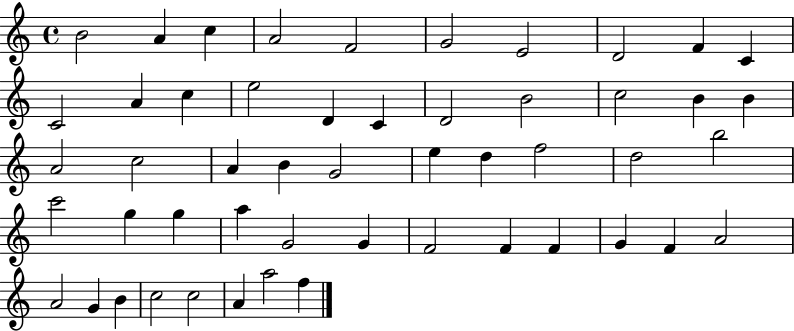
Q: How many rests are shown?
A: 0